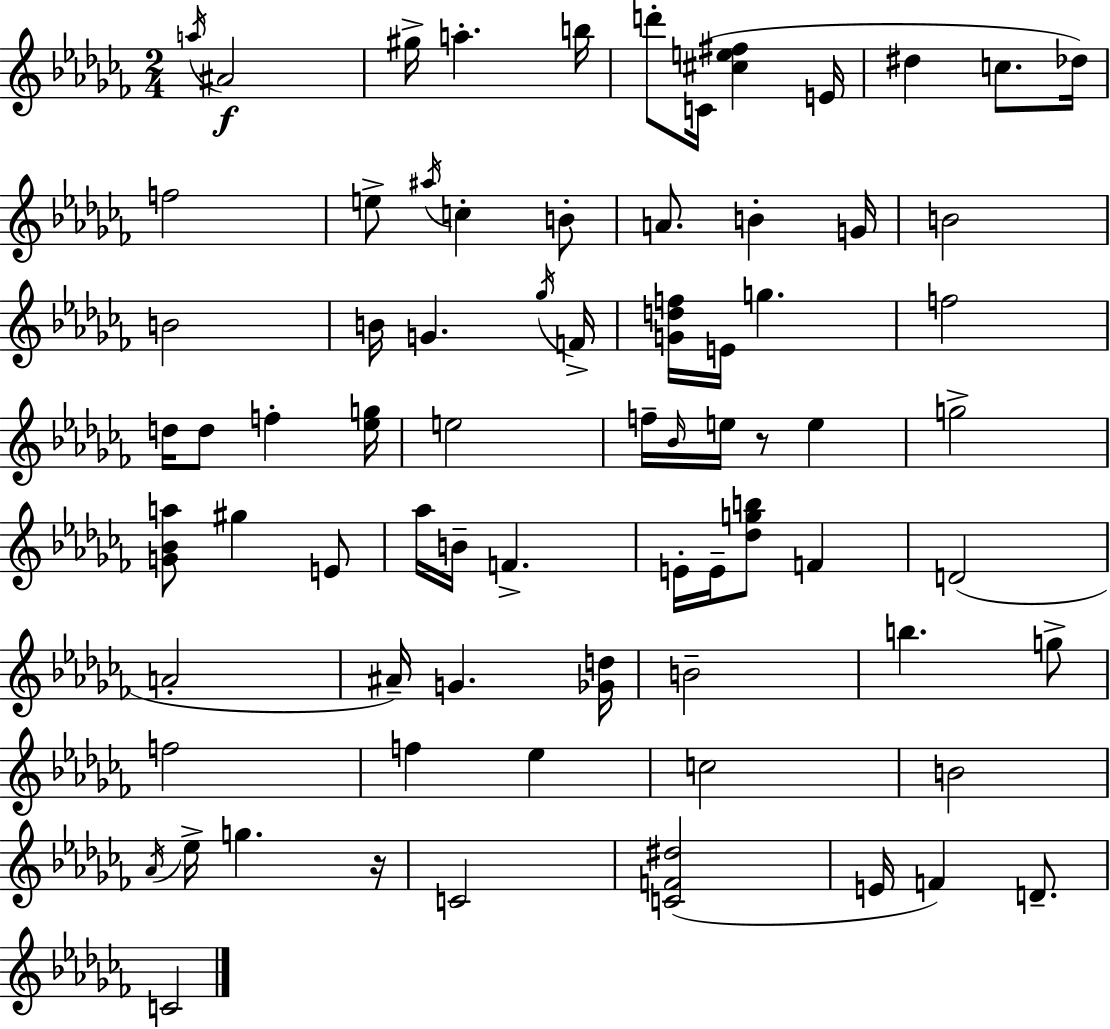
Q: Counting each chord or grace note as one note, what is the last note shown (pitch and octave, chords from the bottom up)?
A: C4